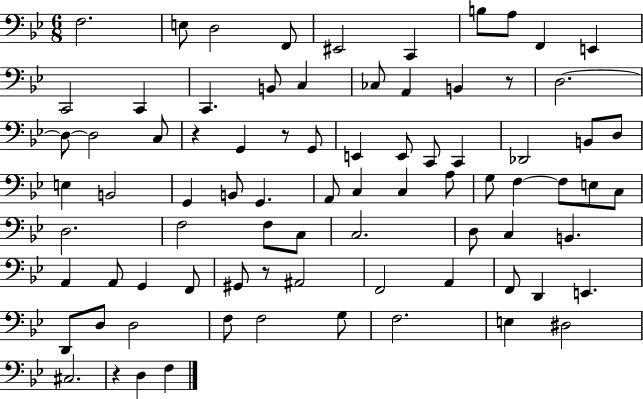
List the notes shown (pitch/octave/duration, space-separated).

F3/h. E3/e D3/h F2/e E#2/h C2/q B3/e A3/e F2/q E2/q C2/h C2/q C2/q. B2/e C3/q Cb3/e A2/q B2/q R/e D3/h. D3/e D3/h C3/e R/q G2/q R/e G2/e E2/q E2/e C2/e C2/q Db2/h B2/e D3/e E3/q B2/h G2/q B2/e G2/q. A2/e C3/q C3/q A3/e G3/e F3/q F3/e E3/e C3/e D3/h. F3/h F3/e C3/e C3/h. D3/e C3/q B2/q. A2/q A2/e G2/q F2/e G#2/e R/e A#2/h F2/h A2/q F2/e D2/q E2/q. D2/e D3/e D3/h F3/e F3/h G3/e F3/h. E3/q D#3/h C#3/h. R/q D3/q F3/q